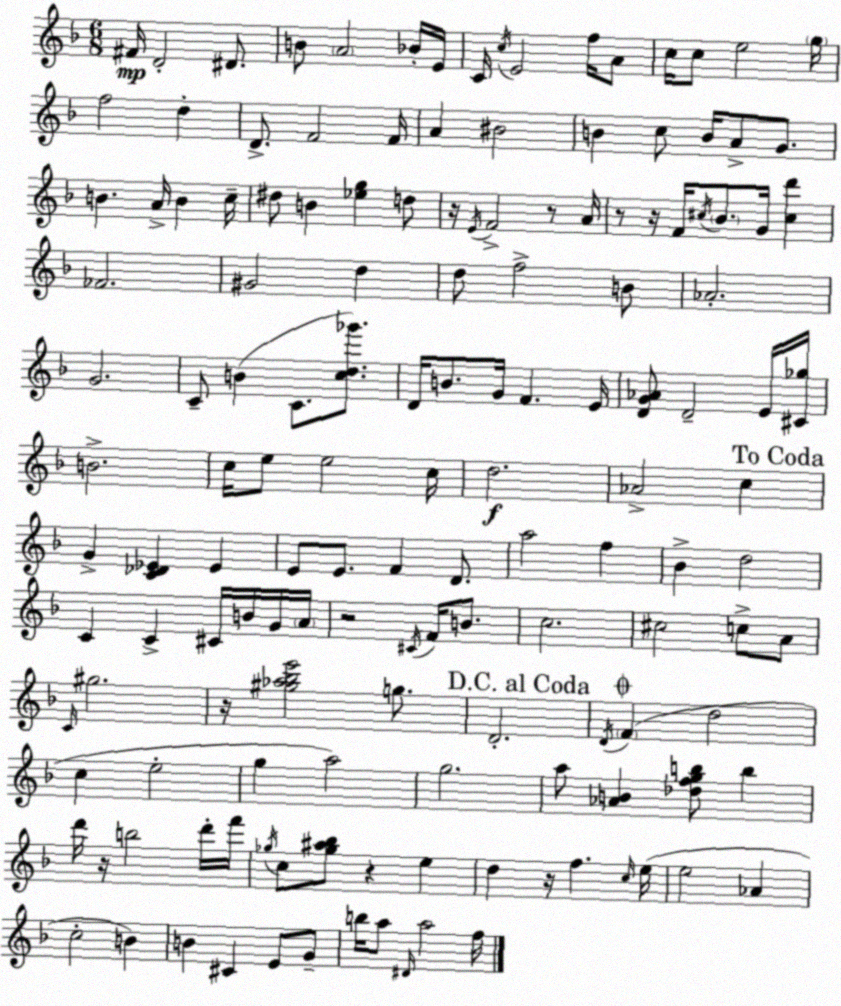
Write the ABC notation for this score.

X:1
T:
M:6/8
L:1/8
K:F
!mp!^F/2 .D4 ^D3/2 | =B A4 ._B/2 E/2 | C/2 {/c/2} E4 f/2 A | c/2 c e4 g/2 |
f4 .d2 | !accent!D3/2 F4 F/2 | A2 ^B4 | =B2 c =B/2 !accent!A G3/2 |
=B3 !accent!A/2 =B2 !tenuto!c/2 | ^d =B2 [_eg]2 =d | z/2 {/E/2} !accent!F4 z A/2 | z z/2 F/2 {/^c/2} B3/2 G/2 [^cd']2 |
_F6 | ^G4 d2 | d !accent!f4 =B | ._A6 |
G6 | !tenuto!C (=B2 C3/2 [cd_g']3/2) | D/2 =B3/2 G/2 F3 E/2 | [DG_A] !tenuto!D4 E/2 [^C_g]/2 |
!accent!=B6 | c/2 e e4 c/2 | !f!d6 | !accent!_A4 c2 "^To Coda"|
!accent!G2 [C_D_E]2 _E2 | E E3/2 F2 D3/2 | a4 f2 | !accent!B2 d4 |
C2 !accent!C2 ^C/2 =B/2 G/2 A/2 | z4 {/^C/2} F/2 =B3/2 | c6 | ^c4 !accent!=c A |
{C/2} ^g6 | z/2 [^g_abe']4 =g3/2 | .D6 "^D.C. al Coda"| {/D/2} (!coda!F2 d4 |
c2 .e4 | g2 a4) | g6 | a [_A=B]2 [_dfg=b] =b2 |
d'/2 z/2 =b4 .d'/2 f'/2 | {/_g/2} c [_g^ab] z2 e2 | d2 z/2 f3 {c/2} (e/2 | e4 _A2 |
.c4 =B2) | =B2 ^C2 E !tenuto!G | =b/2 a {^D/2} a4 f/2 |]